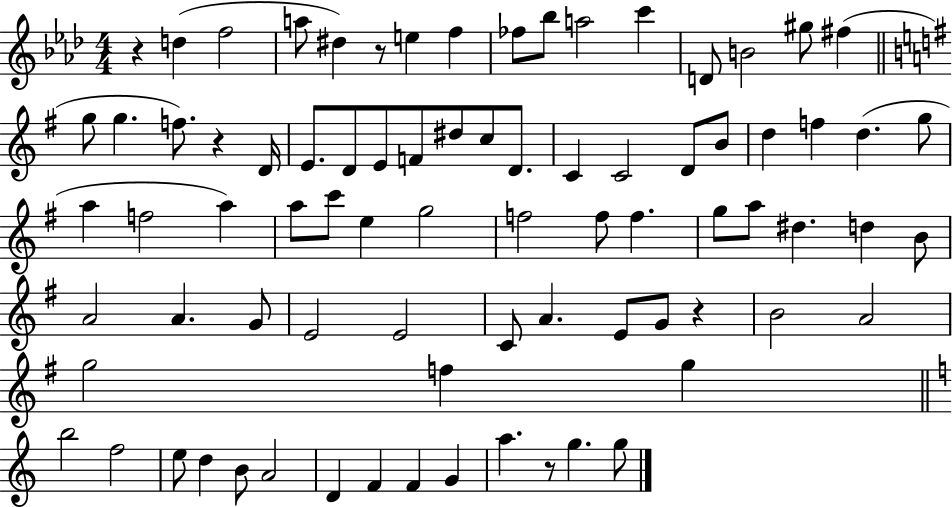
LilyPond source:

{
  \clef treble
  \numericTimeSignature
  \time 4/4
  \key aes \major
  r4 d''4( f''2 | a''8 dis''4) r8 e''4 f''4 | fes''8 bes''8 a''2 c'''4 | d'8 b'2 gis''8 fis''4( | \break \bar "||" \break \key g \major g''8 g''4. f''8.) r4 d'16 | e'8. d'8 e'8 f'8 dis''8 c''8 d'8. | c'4 c'2 d'8 b'8 | d''4 f''4 d''4.( g''8 | \break a''4 f''2 a''4) | a''8 c'''8 e''4 g''2 | f''2 f''8 f''4. | g''8 a''8 dis''4. d''4 b'8 | \break a'2 a'4. g'8 | e'2 e'2 | c'8 a'4. e'8 g'8 r4 | b'2 a'2 | \break g''2 f''4 g''4 | \bar "||" \break \key c \major b''2 f''2 | e''8 d''4 b'8 a'2 | d'4 f'4 f'4 g'4 | a''4. r8 g''4. g''8 | \break \bar "|."
}